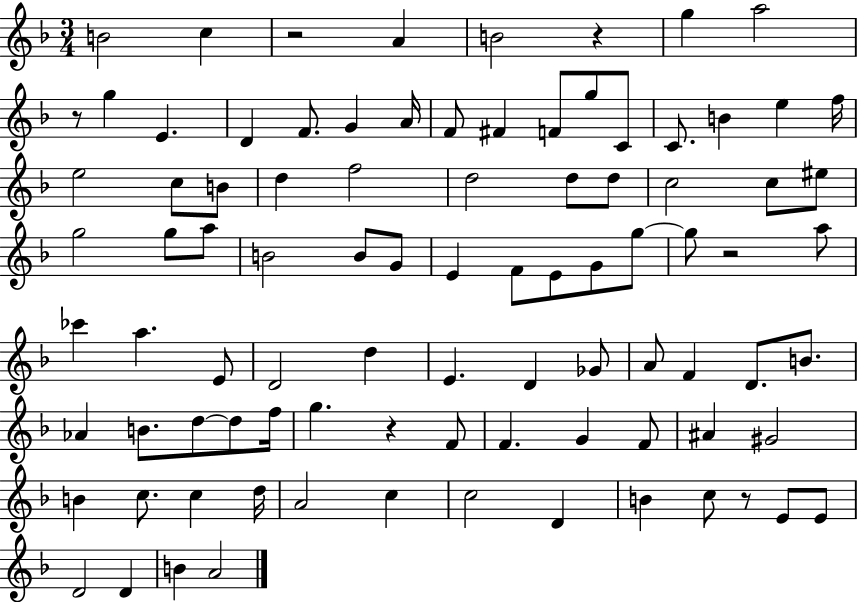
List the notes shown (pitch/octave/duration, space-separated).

B4/h C5/q R/h A4/q B4/h R/q G5/q A5/h R/e G5/q E4/q. D4/q F4/e. G4/q A4/s F4/e F#4/q F4/e G5/e C4/e C4/e. B4/q E5/q F5/s E5/h C5/e B4/e D5/q F5/h D5/h D5/e D5/e C5/h C5/e E#5/e G5/h G5/e A5/e B4/h B4/e G4/e E4/q F4/e E4/e G4/e G5/e G5/e R/h A5/e Cb6/q A5/q. E4/e D4/h D5/q E4/q. D4/q Gb4/e A4/e F4/q D4/e. B4/e. Ab4/q B4/e. D5/e D5/e F5/s G5/q. R/q F4/e F4/q. G4/q F4/e A#4/q G#4/h B4/q C5/e. C5/q D5/s A4/h C5/q C5/h D4/q B4/q C5/e R/e E4/e E4/e D4/h D4/q B4/q A4/h